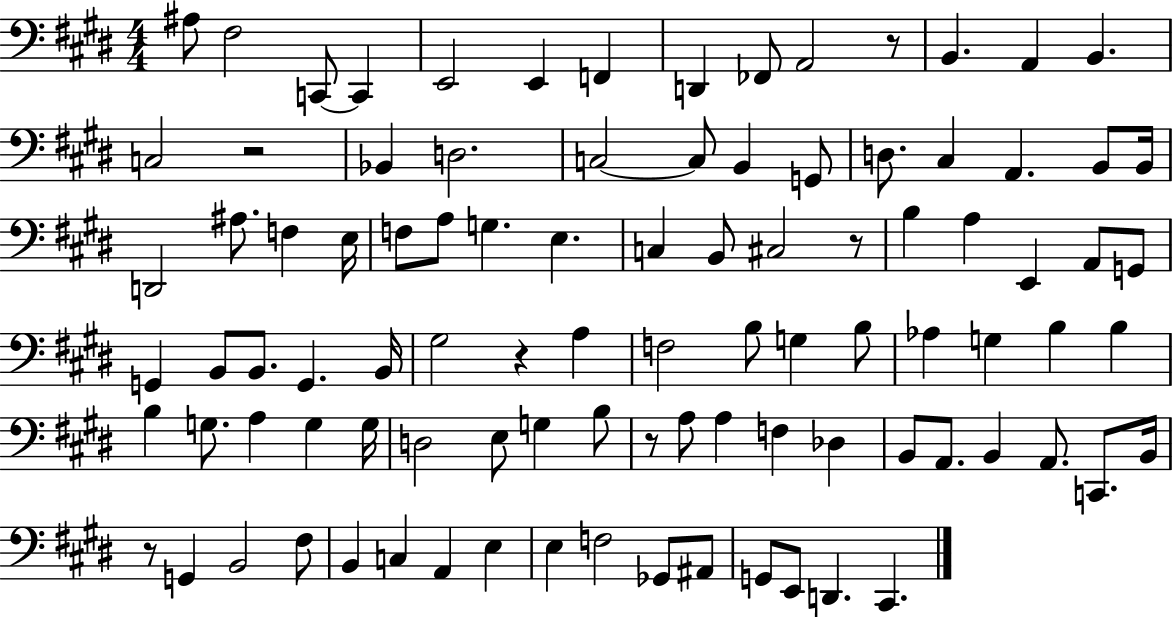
{
  \clef bass
  \numericTimeSignature
  \time 4/4
  \key e \major
  ais8 fis2 c,8~ c,4 | e,2 e,4 f,4 | d,4 fes,8 a,2 r8 | b,4. a,4 b,4. | \break c2 r2 | bes,4 d2. | c2~ c8 b,4 g,8 | d8. cis4 a,4. b,8 b,16 | \break d,2 ais8. f4 e16 | f8 a8 g4. e4. | c4 b,8 cis2 r8 | b4 a4 e,4 a,8 g,8 | \break g,4 b,8 b,8. g,4. b,16 | gis2 r4 a4 | f2 b8 g4 b8 | aes4 g4 b4 b4 | \break b4 g8. a4 g4 g16 | d2 e8 g4 b8 | r8 a8 a4 f4 des4 | b,8 a,8. b,4 a,8. c,8. b,16 | \break r8 g,4 b,2 fis8 | b,4 c4 a,4 e4 | e4 f2 ges,8 ais,8 | g,8 e,8 d,4. cis,4. | \break \bar "|."
}